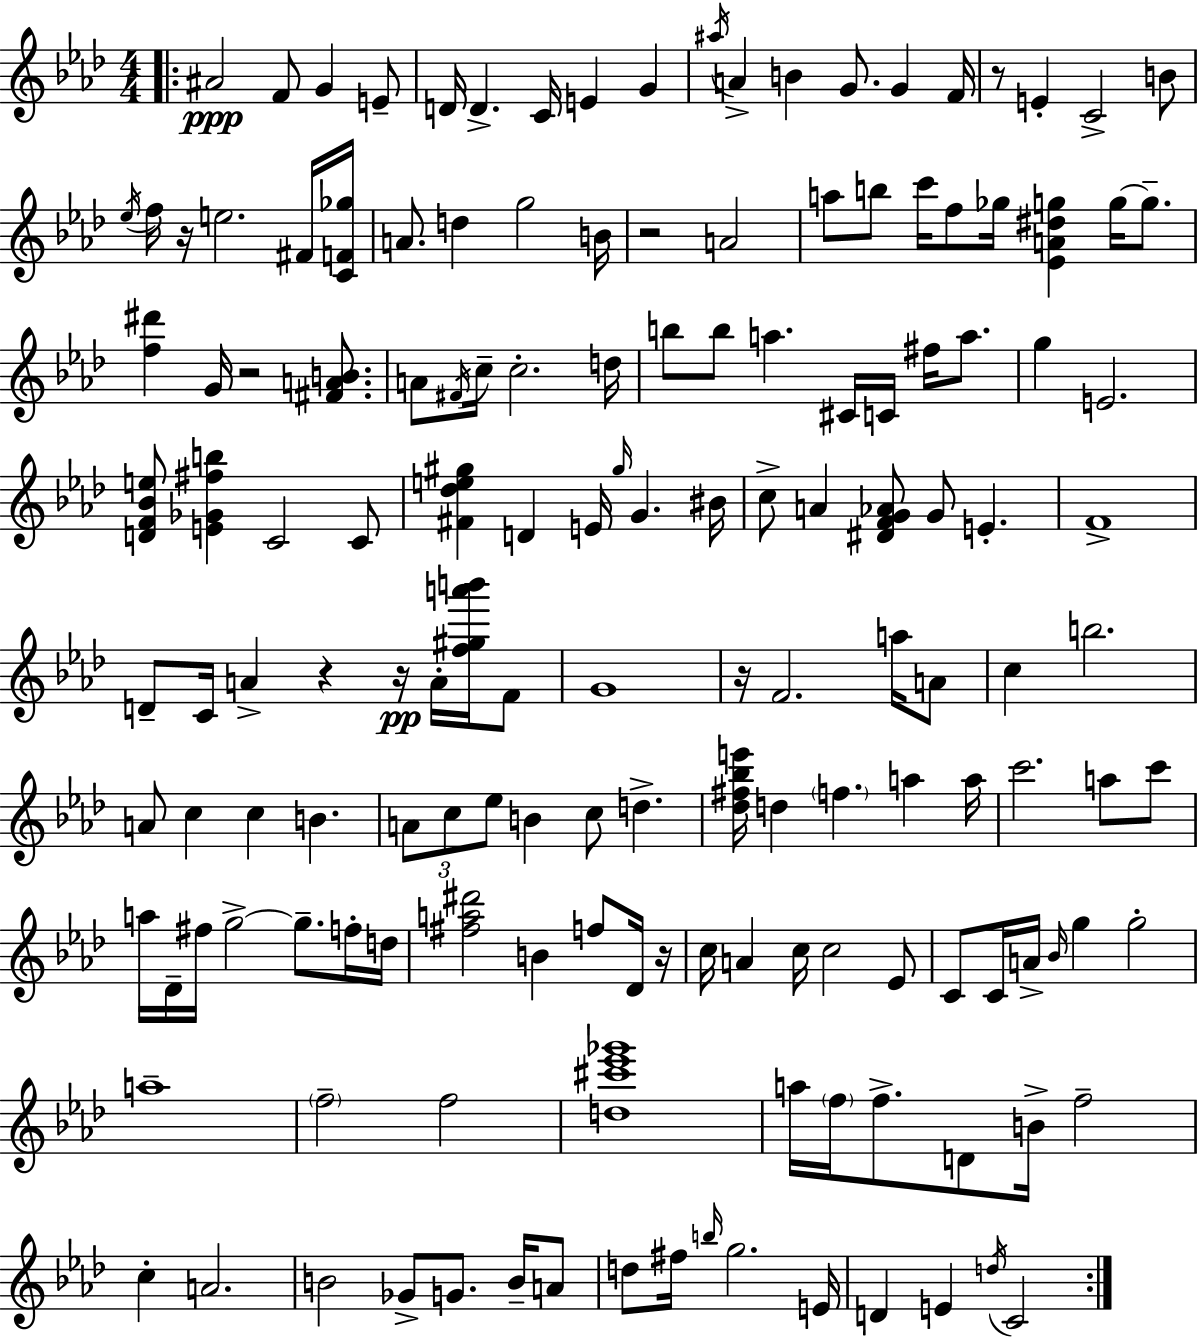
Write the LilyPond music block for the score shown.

{
  \clef treble
  \numericTimeSignature
  \time 4/4
  \key f \minor
  \repeat volta 2 { \bar ".|:" ais'2\ppp f'8 g'4 e'8-- | d'16 d'4.-> c'16 e'4 g'4 | \acciaccatura { ais''16 } a'4-> b'4 g'8. g'4 f'16 | r8 e'4-. c'2-> b'8 | \break \acciaccatura { ees''16 } f''16 r16 e''2. fis'16 <c' f' ges''>16 | a'8. d''4 g''2 b'16 | r2 a'2 | a''8 b''8 c'''16 f''8 ges''16 <ees' a' dis'' g''>4 g''16~ g''8.-- | \break <f'' dis'''>4 g'16 r2 <fis' a' b'>8. | a'8 \acciaccatura { fis'16 } c''16-- c''2.-. d''16 | b''8 b''8 a''4. cis'16 c'16 fis''16 a''8. | g''4 e'2. | \break <d' f' bes' e''>8 <e' ges' fis'' b''>4 c'2 c'8 | <fis' des'' e'' gis''>4 d'4 e'16 \grace { gis''16 } g'4. bis'16 | c''8-> a'4 <dis' f' g' aes'>8 g'8 e'4.-. | f'1-> | \break d'8-- c'16 a'4-> r4 r16\pp a'16-. <f'' gis'' a''' b'''>16 f'8 | g'1 | r16 f'2. a''16 a'8 | c''4 b''2. | \break a'8 c''4 c''4 b'4. | \tuplet 3/2 { a'8 c''8 ees''8 } b'4 c''8 d''4.-> | <des'' fis'' bes'' e'''>16 d''4 \parenthesize f''4. a''4 a''16 | c'''2. a''8 c'''8 | \break a''16 des'16-- fis''16 g''2->~ g''8.-- f''16-. d''16 | <fis'' a'' dis'''>2 b'4 f''8 des'16 r16 | c''16 a'4 c''16 c''2 ees'8 | c'8 c'16 a'16-> \grace { bes'16 } g''4 g''2-. | \break a''1-- | \parenthesize f''2-- f''2 | <d'' cis''' ees''' ges'''>1 | a''16 \parenthesize f''16 f''8.-> d'8 b'16-> f''2-- | \break c''4-. a'2. | b'2 ges'8-> g'8. b'16-- a'8 | d''8 fis''16 \grace { b''16 } g''2. e'16 | d'4 e'4 \acciaccatura { d''16 } c'2 | \break }
}